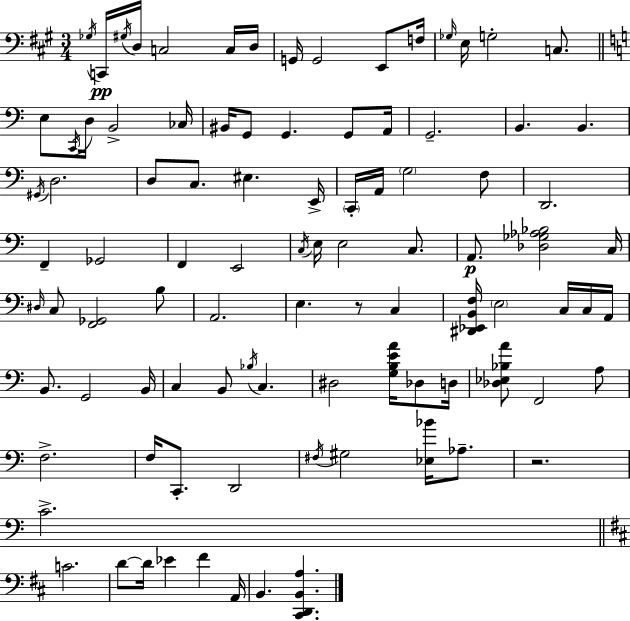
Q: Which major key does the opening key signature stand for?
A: A major